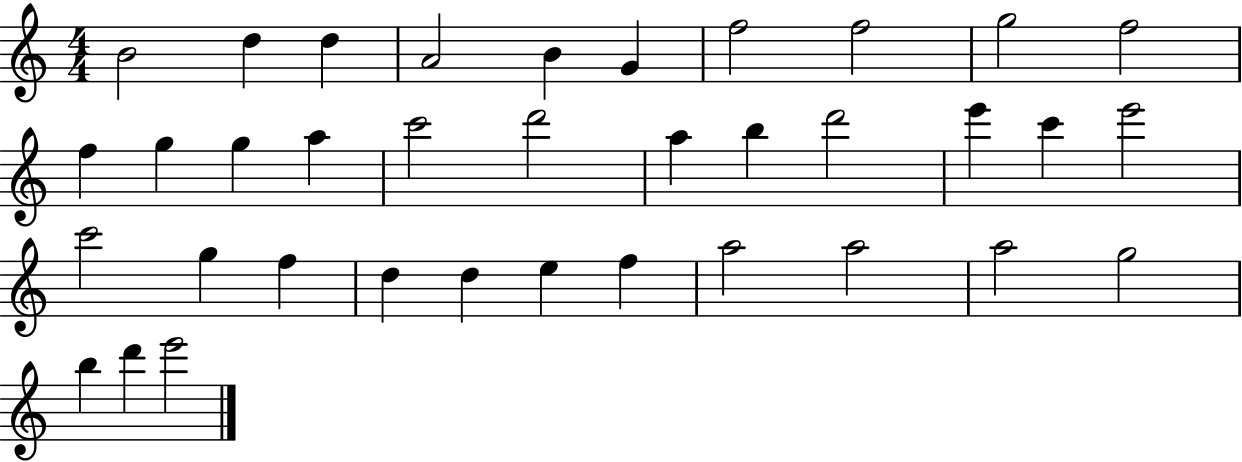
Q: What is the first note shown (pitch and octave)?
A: B4